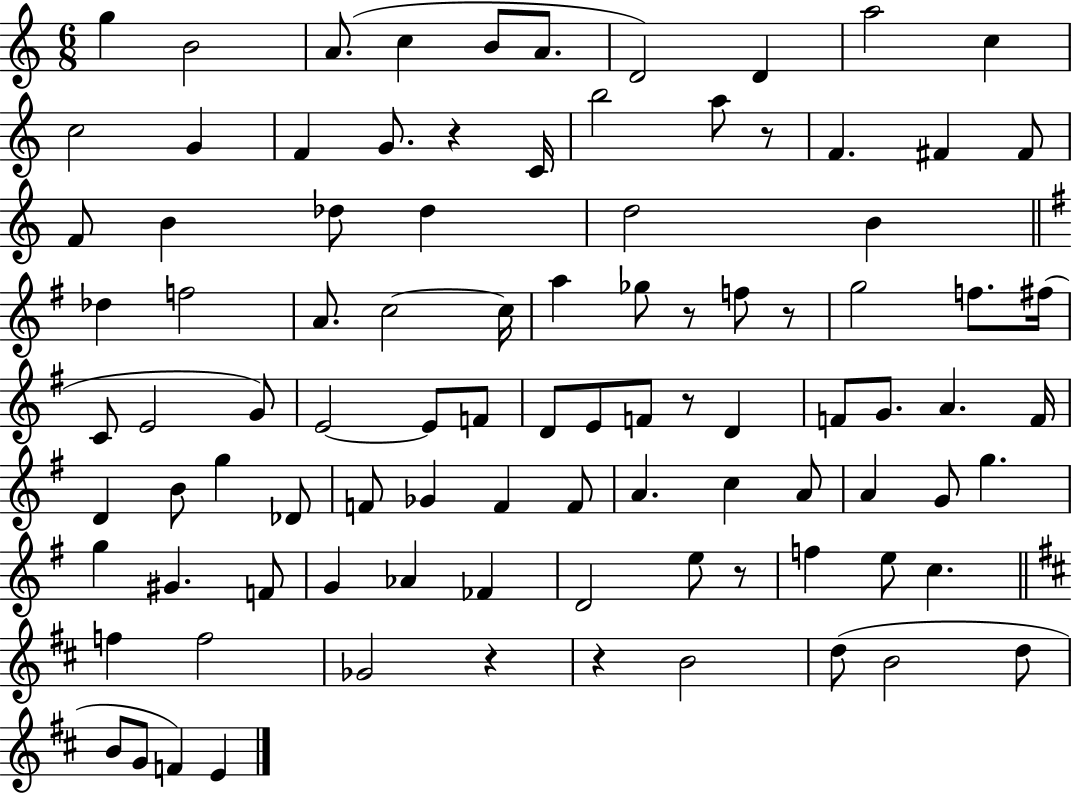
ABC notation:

X:1
T:
M:6/8
L:1/8
K:C
g2 B4 | (A3/2 c2 B A3/2 | D4) D2 | a4 c2 |
c4 G2 | F2 G3/2 z2 C/2 | b4 a z | F3 ^F2 ^F |
F B2 _d _d2 | d4 B2 ||
K:Em
_d2 =f4 | A3/2 c4- c/2 | a2 _g z =f z | g4 =f3/2 (^f/2 |
C E4 G) | E4- E =F | D E =F z D2 | =F G3/2 A3 =F/2 |
D2 B g2 _D | =F _G2 =F2 =F | A3 c2 A | A2 G g3 |
g2 ^G3 =F | G2 _A2 _F2 | D4 e z | =f2 e c3 ||
K:D
=f2 =f4 | _G4 z2 | z2 B4 | (d B4 d |
B G =F2) E2 |]